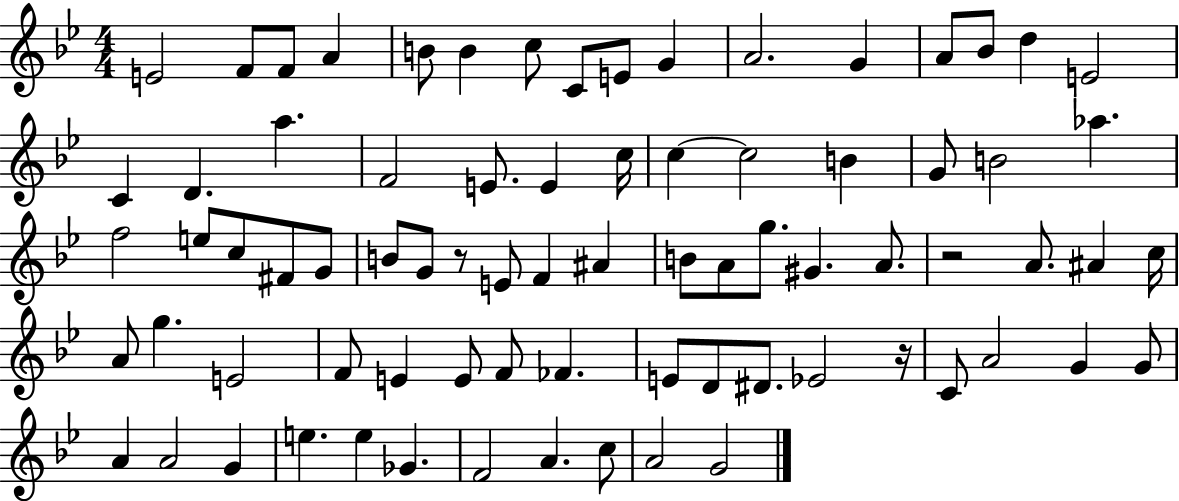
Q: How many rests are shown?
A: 3